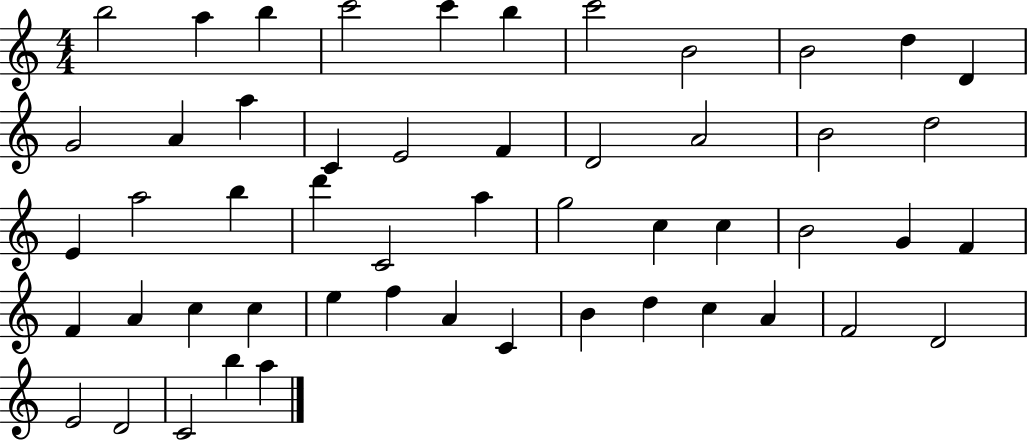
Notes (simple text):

B5/h A5/q B5/q C6/h C6/q B5/q C6/h B4/h B4/h D5/q D4/q G4/h A4/q A5/q C4/q E4/h F4/q D4/h A4/h B4/h D5/h E4/q A5/h B5/q D6/q C4/h A5/q G5/h C5/q C5/q B4/h G4/q F4/q F4/q A4/q C5/q C5/q E5/q F5/q A4/q C4/q B4/q D5/q C5/q A4/q F4/h D4/h E4/h D4/h C4/h B5/q A5/q